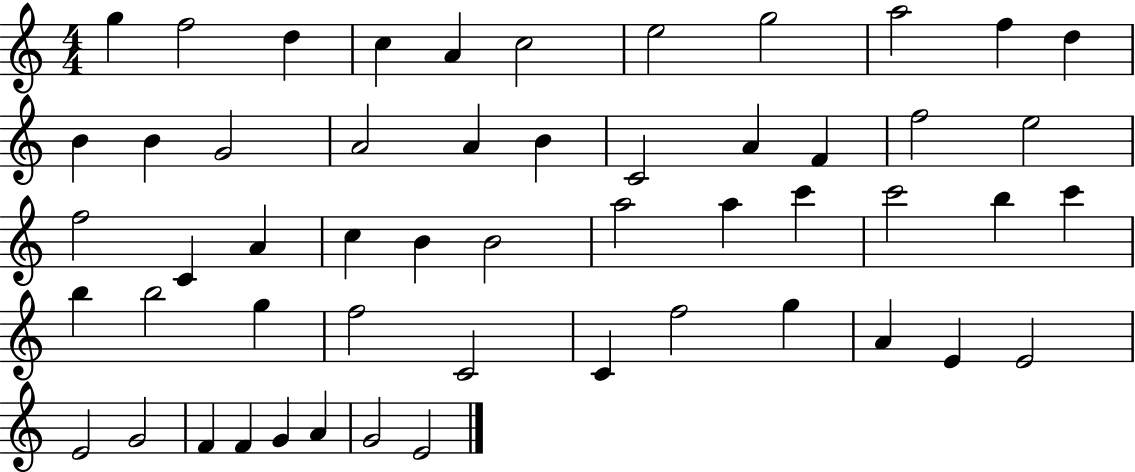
G5/q F5/h D5/q C5/q A4/q C5/h E5/h G5/h A5/h F5/q D5/q B4/q B4/q G4/h A4/h A4/q B4/q C4/h A4/q F4/q F5/h E5/h F5/h C4/q A4/q C5/q B4/q B4/h A5/h A5/q C6/q C6/h B5/q C6/q B5/q B5/h G5/q F5/h C4/h C4/q F5/h G5/q A4/q E4/q E4/h E4/h G4/h F4/q F4/q G4/q A4/q G4/h E4/h